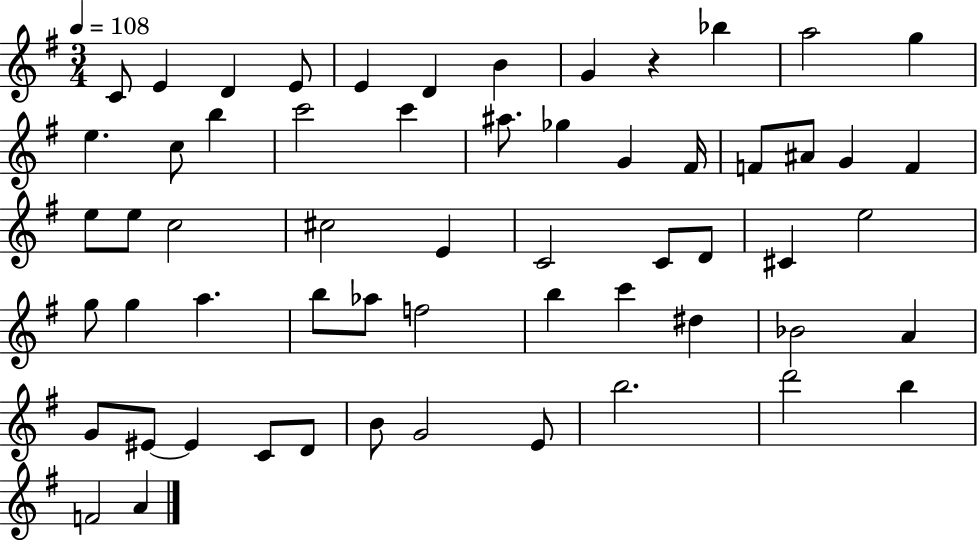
{
  \clef treble
  \numericTimeSignature
  \time 3/4
  \key g \major
  \tempo 4 = 108
  c'8 e'4 d'4 e'8 | e'4 d'4 b'4 | g'4 r4 bes''4 | a''2 g''4 | \break e''4. c''8 b''4 | c'''2 c'''4 | ais''8. ges''4 g'4 fis'16 | f'8 ais'8 g'4 f'4 | \break e''8 e''8 c''2 | cis''2 e'4 | c'2 c'8 d'8 | cis'4 e''2 | \break g''8 g''4 a''4. | b''8 aes''8 f''2 | b''4 c'''4 dis''4 | bes'2 a'4 | \break g'8 eis'8~ eis'4 c'8 d'8 | b'8 g'2 e'8 | b''2. | d'''2 b''4 | \break f'2 a'4 | \bar "|."
}